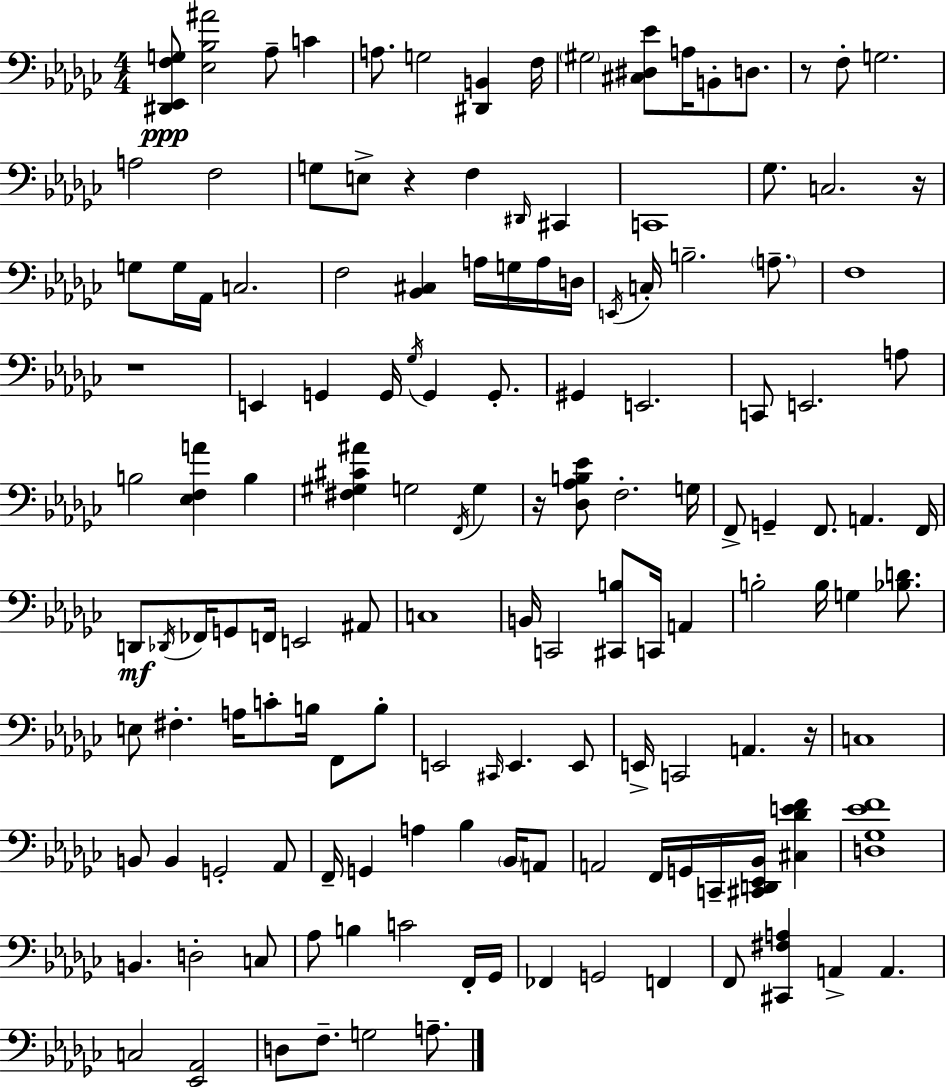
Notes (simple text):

[D#2,Eb2,F3,G3]/e [Eb3,Bb3,A#4]/h Ab3/e C4/q A3/e. G3/h [D#2,B2]/q F3/s G#3/h [C#3,D#3,Eb4]/e A3/s B2/e D3/e. R/e F3/e G3/h. A3/h F3/h G3/e E3/e R/q F3/q {D#2/s} C#2/q C2/w Gb3/e. C3/h. R/s G3/e G3/s Ab2/s C3/h. F3/h [Bb2,C#3]/q A3/s G3/s A3/s D3/s {E2/s} C3/s B3/h. A3/e. F3/w R/w E2/q G2/q G2/s {Gb3/s} G2/q G2/e. G#2/q E2/h. C2/e E2/h. A3/e B3/h [Eb3,F3,A4]/q B3/q [F#3,G#3,C#4,A#4]/q G3/h {F2/s} G3/q R/s [Db3,Ab3,B3,Eb4]/e F3/h. G3/s F2/e G2/q F2/e. A2/q. F2/s D2/e {Db2/s} Fb2/s G2/e F2/s E2/h A#2/e C3/w B2/s C2/h [C#2,B3]/e C2/s A2/q B3/h B3/s G3/q [Bb3,D4]/e. E3/e F#3/q. A3/s C4/e B3/s F2/e B3/e E2/h {C#2/s} E2/q. E2/e E2/s C2/h A2/q. R/s C3/w B2/e B2/q G2/h Ab2/e F2/s G2/q A3/q Bb3/q Bb2/s A2/e A2/h F2/s G2/s C2/s [C#2,D2,Eb2,Bb2]/s [C#3,Db4,E4,F4]/q [D3,Gb3,Eb4,F4]/w B2/q. D3/h C3/e Ab3/e B3/q C4/h F2/s Gb2/s Fb2/q G2/h F2/q F2/e [C#2,F#3,A3]/q A2/q A2/q. C3/h [Eb2,Ab2]/h D3/e F3/e. G3/h A3/e.